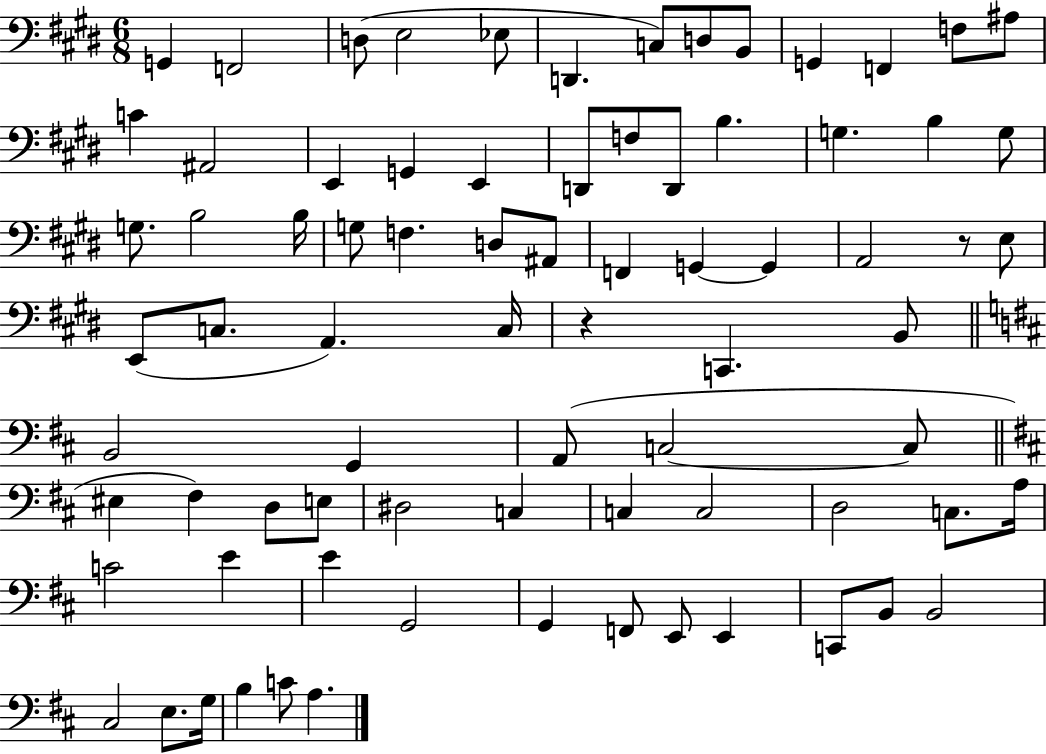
{
  \clef bass
  \numericTimeSignature
  \time 6/8
  \key e \major
  g,4 f,2 | d8( e2 ees8 | d,4. c8) d8 b,8 | g,4 f,4 f8 ais8 | \break c'4 ais,2 | e,4 g,4 e,4 | d,8 f8 d,8 b4. | g4. b4 g8 | \break g8. b2 b16 | g8 f4. d8 ais,8 | f,4 g,4~ g,4 | a,2 r8 e8 | \break e,8( c8. a,4.) c16 | r4 c,4. b,8 | \bar "||" \break \key d \major b,2 g,4 | a,8( c2~ c8 | \bar "||" \break \key d \major eis4 fis4) d8 e8 | dis2 c4 | c4 c2 | d2 c8. a16 | \break c'2 e'4 | e'4 g,2 | g,4 f,8 e,8 e,4 | c,8 b,8 b,2 | \break cis2 e8. g16 | b4 c'8 a4. | \bar "|."
}